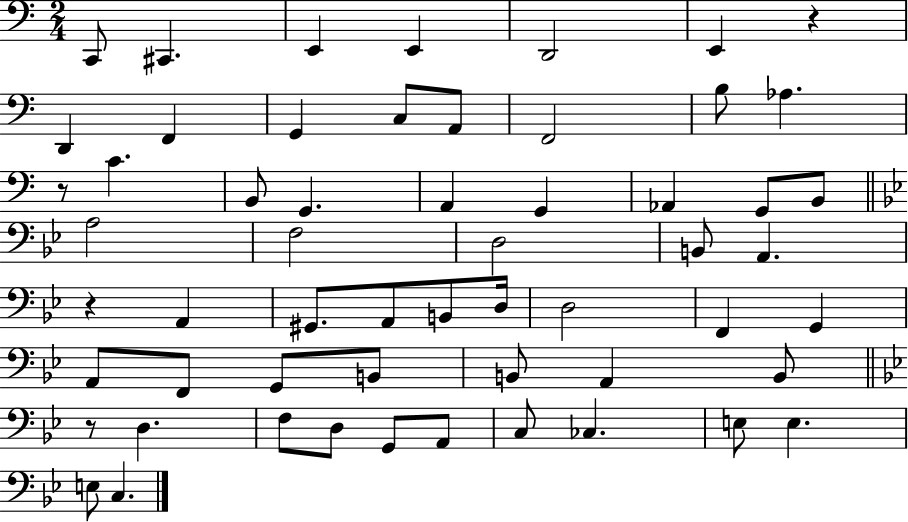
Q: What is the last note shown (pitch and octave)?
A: C3